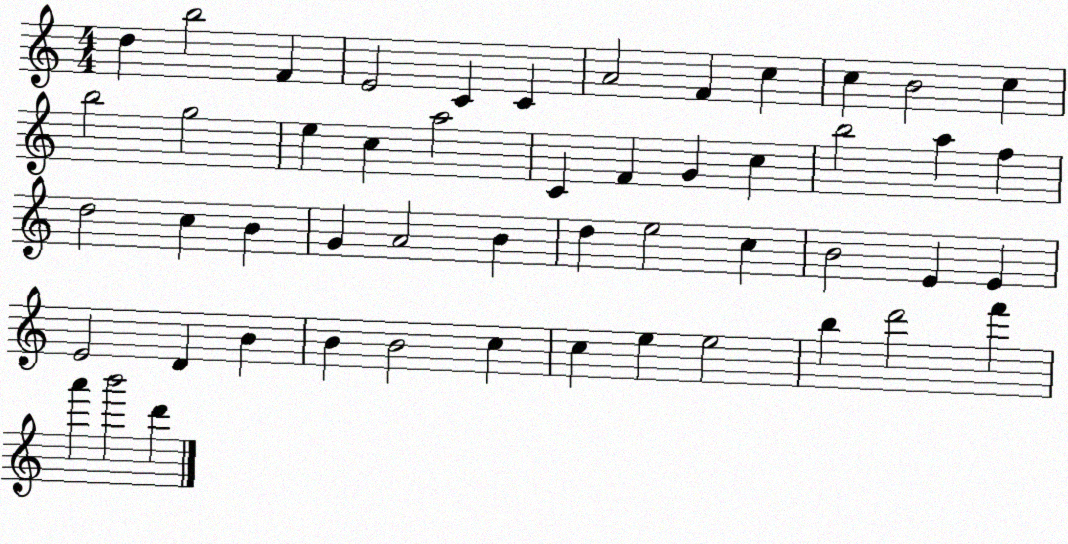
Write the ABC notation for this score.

X:1
T:
M:4/4
L:1/8
K:C
d2 b4 F2 | E4 C2 C2 | A4 F2 c2 | c2 B4 c2 |
b4 g4 | e2 c2 a4 | C2 F2 G2 c2 | b4 a2 f2 |
d4 c2 B2 | G2 A4 B2 | d2 e4 c2 | B4 E2 E2 |
E4 D2 B2 | B2 B4 c2 | c2 e2 e4 | b2 d'4 f'2 |
a'2 b'4 d'2 |]